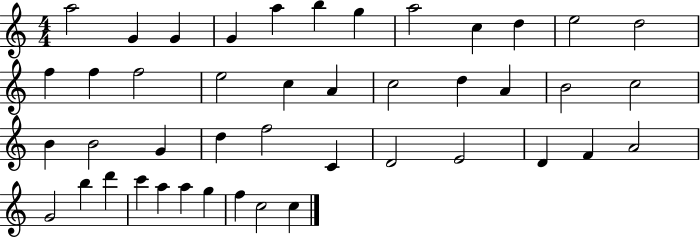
{
  \clef treble
  \numericTimeSignature
  \time 4/4
  \key c \major
  a''2 g'4 g'4 | g'4 a''4 b''4 g''4 | a''2 c''4 d''4 | e''2 d''2 | \break f''4 f''4 f''2 | e''2 c''4 a'4 | c''2 d''4 a'4 | b'2 c''2 | \break b'4 b'2 g'4 | d''4 f''2 c'4 | d'2 e'2 | d'4 f'4 a'2 | \break g'2 b''4 d'''4 | c'''4 a''4 a''4 g''4 | f''4 c''2 c''4 | \bar "|."
}